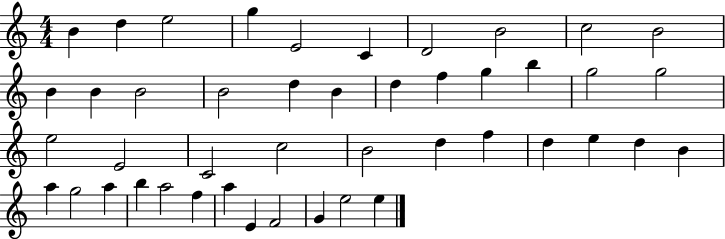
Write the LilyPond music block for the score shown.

{
  \clef treble
  \numericTimeSignature
  \time 4/4
  \key c \major
  b'4 d''4 e''2 | g''4 e'2 c'4 | d'2 b'2 | c''2 b'2 | \break b'4 b'4 b'2 | b'2 d''4 b'4 | d''4 f''4 g''4 b''4 | g''2 g''2 | \break e''2 e'2 | c'2 c''2 | b'2 d''4 f''4 | d''4 e''4 d''4 b'4 | \break a''4 g''2 a''4 | b''4 a''2 f''4 | a''4 e'4 f'2 | g'4 e''2 e''4 | \break \bar "|."
}